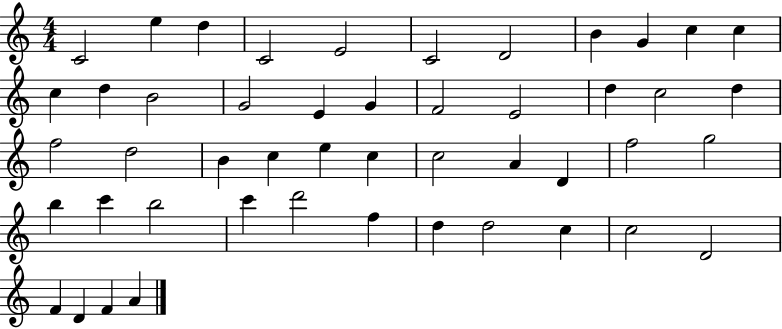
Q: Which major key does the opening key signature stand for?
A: C major